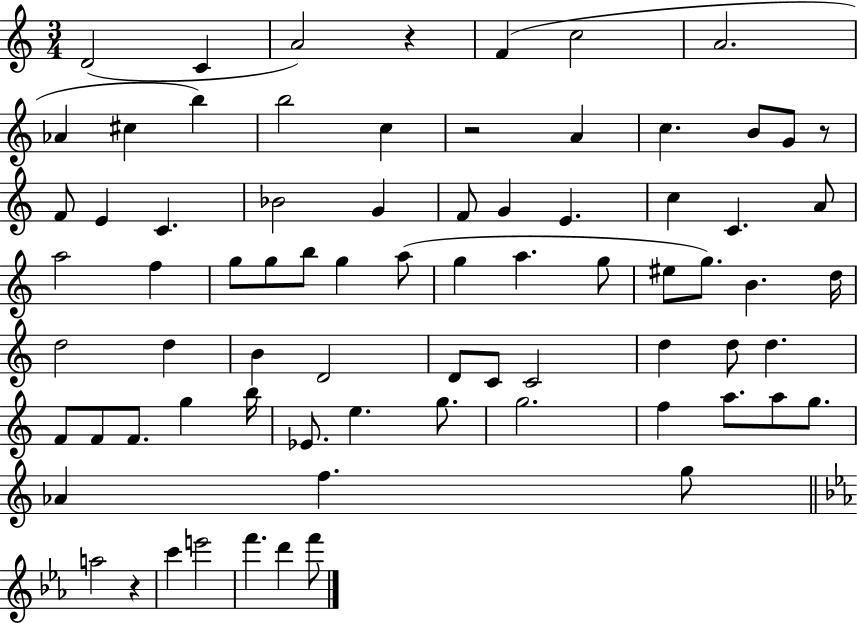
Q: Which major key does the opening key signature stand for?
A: C major